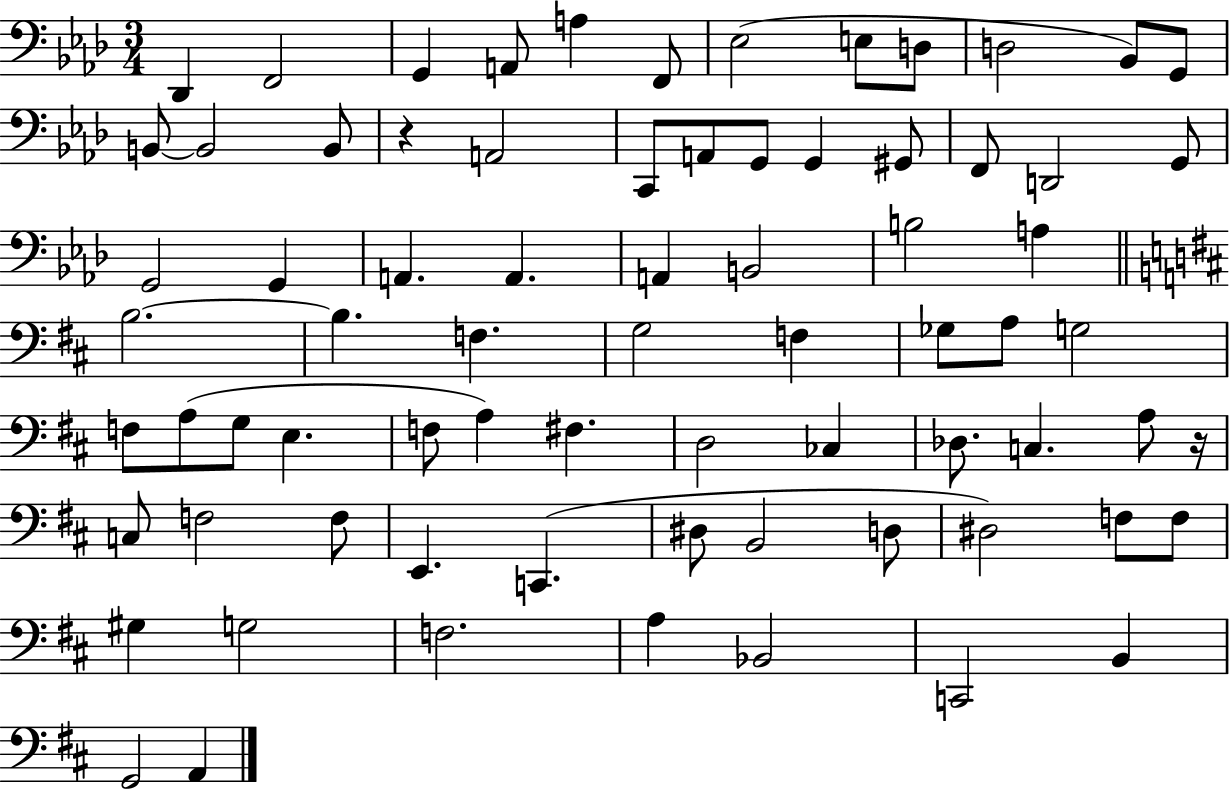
{
  \clef bass
  \numericTimeSignature
  \time 3/4
  \key aes \major
  des,4 f,2 | g,4 a,8 a4 f,8 | ees2( e8 d8 | d2 bes,8) g,8 | \break b,8~ b,2 b,8 | r4 a,2 | c,8 a,8 g,8 g,4 gis,8 | f,8 d,2 g,8 | \break g,2 g,4 | a,4. a,4. | a,4 b,2 | b2 a4 | \break \bar "||" \break \key b \minor b2.~ | b4. f4. | g2 f4 | ges8 a8 g2 | \break f8 a8( g8 e4. | f8 a4) fis4. | d2 ces4 | des8. c4. a8 r16 | \break c8 f2 f8 | e,4. c,4.( | dis8 b,2 d8 | dis2) f8 f8 | \break gis4 g2 | f2. | a4 bes,2 | c,2 b,4 | \break g,2 a,4 | \bar "|."
}